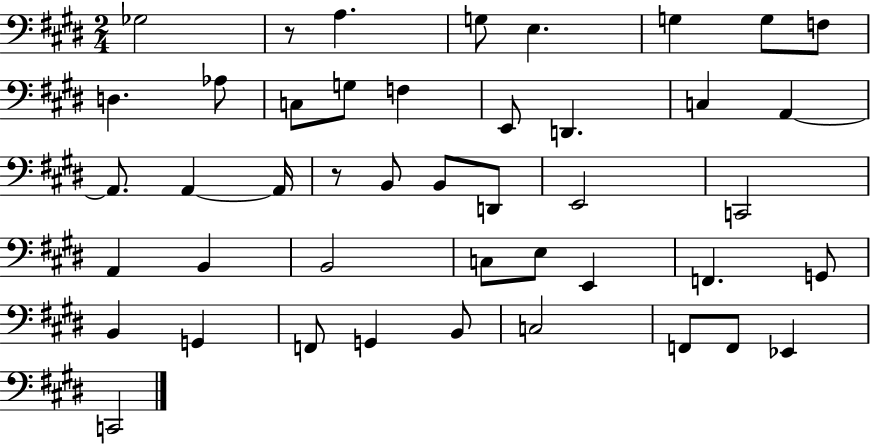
Gb3/h R/e A3/q. G3/e E3/q. G3/q G3/e F3/e D3/q. Ab3/e C3/e G3/e F3/q E2/e D2/q. C3/q A2/q A2/e. A2/q A2/s R/e B2/e B2/e D2/e E2/h C2/h A2/q B2/q B2/h C3/e E3/e E2/q F2/q. G2/e B2/q G2/q F2/e G2/q B2/e C3/h F2/e F2/e Eb2/q C2/h